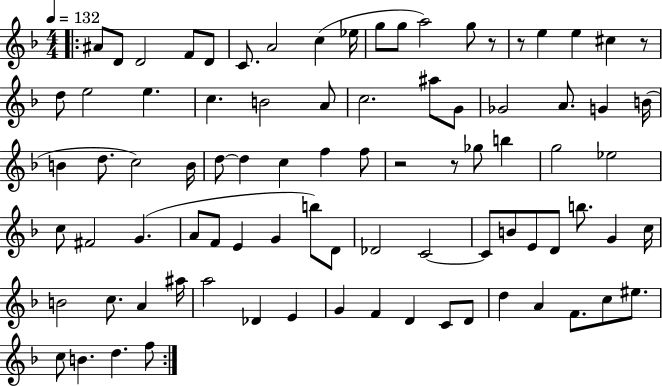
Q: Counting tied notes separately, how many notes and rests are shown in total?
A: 86